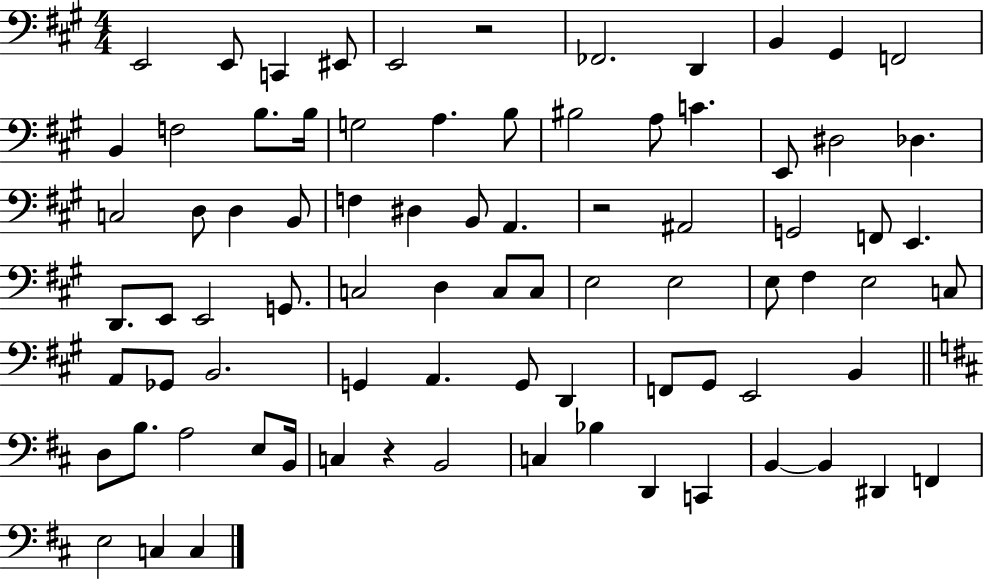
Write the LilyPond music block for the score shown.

{
  \clef bass
  \numericTimeSignature
  \time 4/4
  \key a \major
  e,2 e,8 c,4 eis,8 | e,2 r2 | fes,2. d,4 | b,4 gis,4 f,2 | \break b,4 f2 b8. b16 | g2 a4. b8 | bis2 a8 c'4. | e,8 dis2 des4. | \break c2 d8 d4 b,8 | f4 dis4 b,8 a,4. | r2 ais,2 | g,2 f,8 e,4. | \break d,8. e,8 e,2 g,8. | c2 d4 c8 c8 | e2 e2 | e8 fis4 e2 c8 | \break a,8 ges,8 b,2. | g,4 a,4. g,8 d,4 | f,8 gis,8 e,2 b,4 | \bar "||" \break \key d \major d8 b8. a2 e8 b,16 | c4 r4 b,2 | c4 bes4 d,4 c,4 | b,4~ b,4 dis,4 f,4 | \break e2 c4 c4 | \bar "|."
}